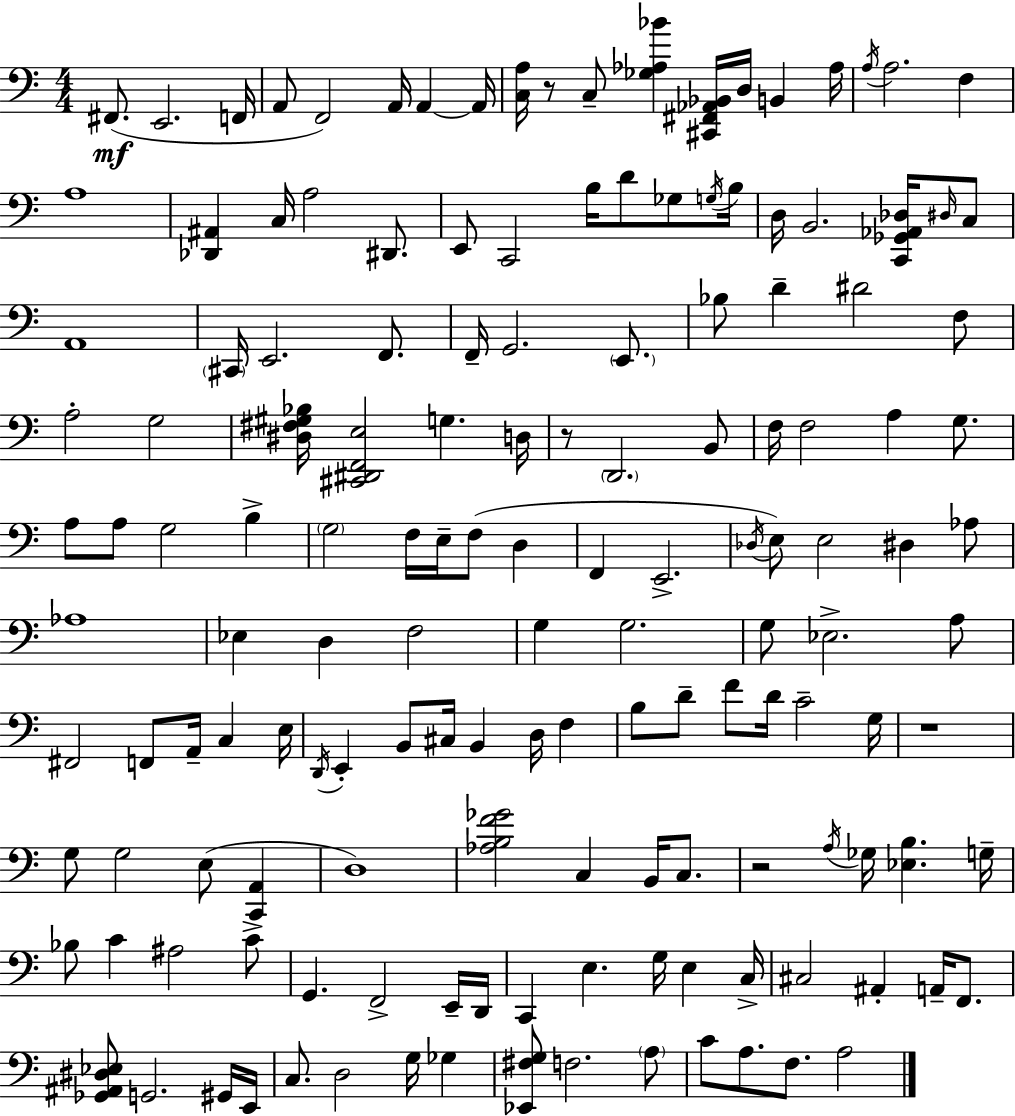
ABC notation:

X:1
T:
M:4/4
L:1/8
K:C clef=bass
(!mf!^F,,3/2 E,,6 =F,,/2 | A,, F,,4) A,,/2 A,,2- A,,/2 | [C,A,]/2 z !tenuto!C, [_G,_A,_B]2 [^C,,^F,,_A,,_B,,]/2 D,/2 =B,,2 _A,/2 | {/A,/2} A,6 F,2 |
A,8 | [_D,,^A,,]2 C,/2 =A,4 ^D,,3/2 | E,, C,,4 B,/2 D _G, {/=G,/2} B,/2 | D,/2 B,,6 [C,,_G,,_A,,_D,]/2 {^D,/2} C, |
A,,8 | ^C,,/2 E,,6 F,,3/2 | !tenuto!F,,/2 G,,6 E,,3/2 | _B, !tenuto!D2 ^D4 F, |
.A,4 G,4 | [^D,^F,^G,_B,]/2 [^C,,^D,,=F,,E,]4 =G,3 =D,/2 | z D,,6 B,, | F,/2 F,4 A,2 G,3/2 |
A, A, G,4 !accent!B,2 | G,4 F,/2 !tenuto!E,/2 (F, D,2 | F,,2 !accent!E,,6 | {/_D,/2} E,) E,4 ^D,2 _A, |
_A,8 | _E,2 D,2 F,4 | G,2 G,6 | G, !accent!_E,6 A, |
^F,,4 =F,, !tenuto!A,,/2 C,2 E,/2 | {/D,,/2} .E,,2 B,, ^C,/2 B,,2 D,/2 F,2 | B, !tenuto!D F D/2 !tenuto!C4 G,/2 | z8 |
G, G,4 (E, [C,,A,,]2 | D,8) | [_A,B,F_G]4 C,2 B,,/2 C,3/2 | z4 {/A,/2} _G,/2 [_E,B,]3 !tenuto!=G,/2 |
_B, C2 ^A,4 !accent!C | G,,3 !accent!F,,4 !tenuto!E,,/2 D,,/2 | C,,2 E,3 G,/2 E,2 !accent!C,/2 | ^C,4 .^A,,2 !tenuto!=A,,/2 F,,3/2 |
[_G,,^A,,^D,_E,] =G,,6 ^G,,/2 =E,,/2 | C,3/2 D,4 G,/2 _G,2 | [_E,,^F,G,] =F,6 A, | C A,3/2 F,3/2 A,4 |]